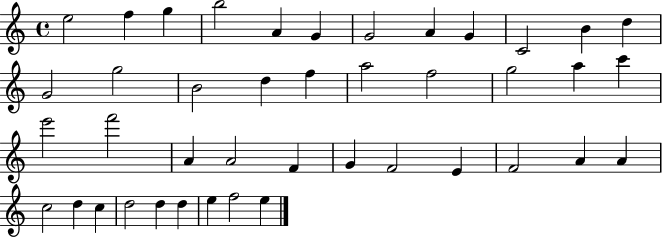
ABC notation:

X:1
T:
M:C
L:1/8
K:C
e4 f2 g2 | b4 A2 G2 | G4 A2 G2 | C4 B2 d2 |
G4 g4 | B4 d2 f2 | a4 f4 | g4 a2 c'2 |
e'4 f'4 | A2 A4 F2 | G2 F4 E2 | F4 A2 A2 |
c4 d2 c2 | d4 d2 d2 | e2 f4 e2 |]